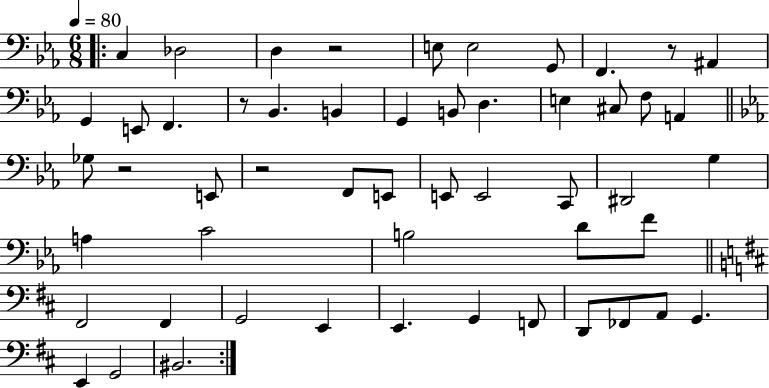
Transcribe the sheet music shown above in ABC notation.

X:1
T:
M:6/8
L:1/8
Q:1/4=80
K:Eb clef=bass
|: C,2 _D,4 | D,2 z4 | =E, =E,4 G,, | F,,3 z ^A,,2 |
G,,2 =E,, F,,3 | z B,,3 =B,,2 | G,,2 =B,, D,3 | =E,2 ^C, F, =A,,2 ||
K:Eb clef=bass
_G, z4 =E,, | z4 F,, =E,, | =E,, =E,,4 C,, | ^D,,4 G,2 |
=A,2 C4 | =B,4 D F ||
K:D clef=bass
F,,4 F,,2 | G,,4 E,,2 | E,,3 G,,2 =F,, | D,, _F,, A,, G,,3 |
E,,2 G,,4 | ^B,,6 :|